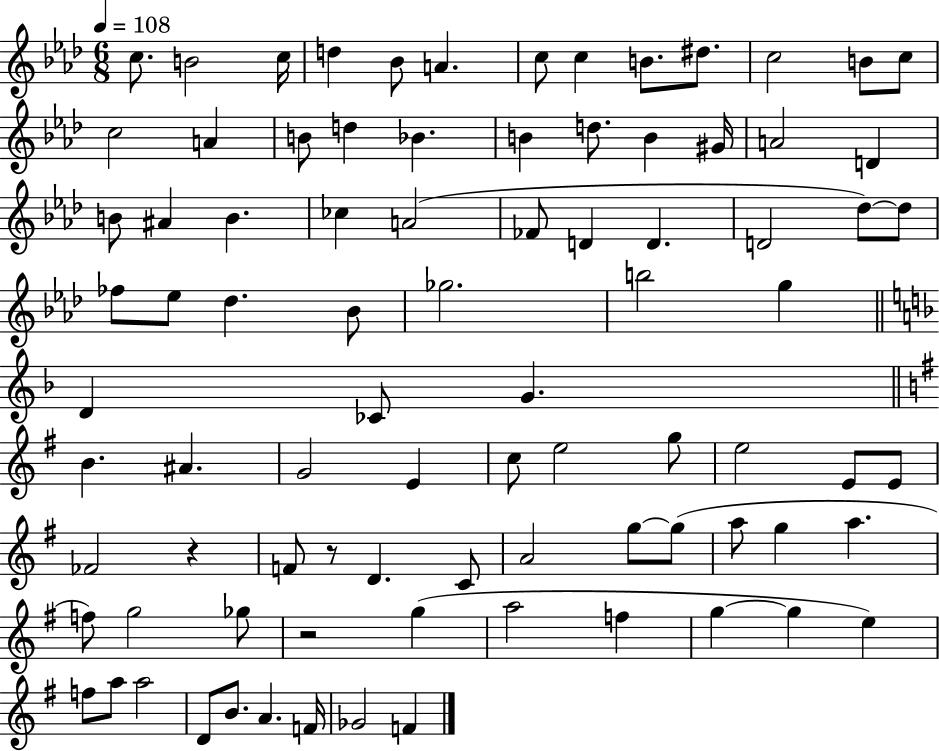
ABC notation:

X:1
T:
M:6/8
L:1/8
Q:1/4=108
K:Ab
c3/2 =B4 c/2 | =d2 B =A3 | c c2 =B3/2 ^d3/2 | c4 =B c |
c4 =A2 | =B =d2 _B3 | =B2 =d3/2 =B2 ^G/2 | =A4 =D2 |
=B ^A2 =B3 | _c2 (=A4 | _F =D2 =D3 | =D4 _d-) _d |
_f e d3 B | _g6 | =b4 g2 ||
K:F
D2 _C G3 ||
K:Em
B3 ^A3 | G4 E2 | c e4 g | e4 E E |
_F4 z2 | =F z D3 C | A4 g- (g | a g2 a3 |
=f) g4 _g | z4 (g2 | a4 =f2 | g2- g2 e2) |
=f a a4 | D B3/2 A3 =F/2 | _G4 =F2 |]